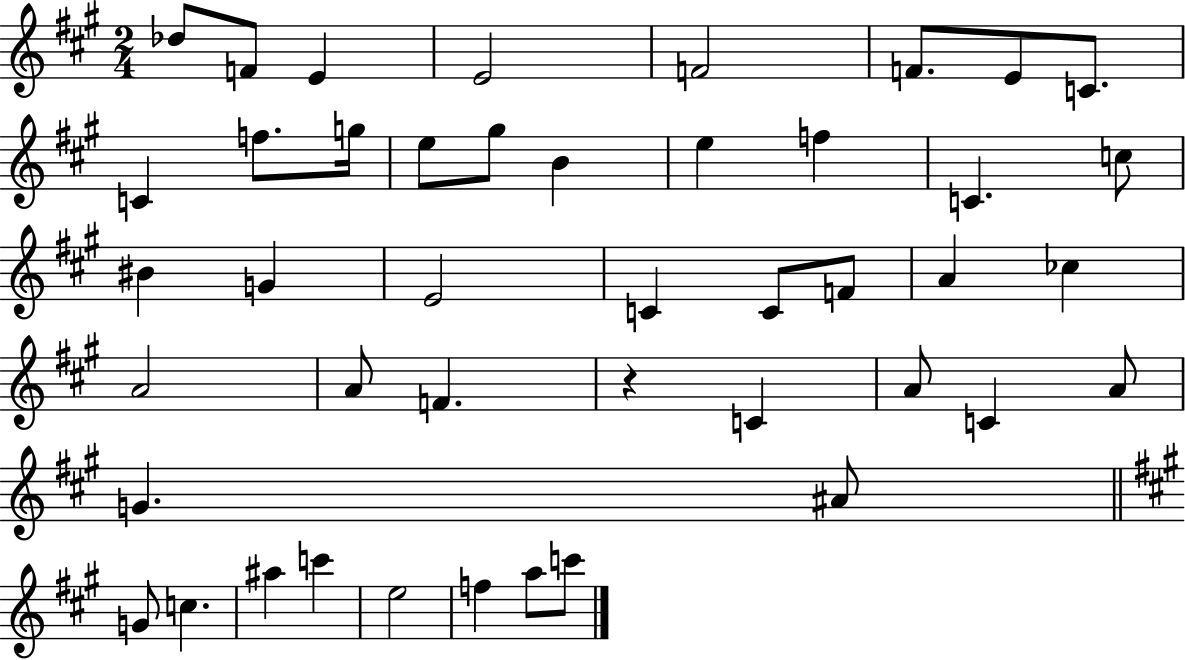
Db5/e F4/e E4/q E4/h F4/h F4/e. E4/e C4/e. C4/q F5/e. G5/s E5/e G#5/e B4/q E5/q F5/q C4/q. C5/e B#4/q G4/q E4/h C4/q C4/e F4/e A4/q Cb5/q A4/h A4/e F4/q. R/q C4/q A4/e C4/q A4/e G4/q. A#4/e G4/e C5/q. A#5/q C6/q E5/h F5/q A5/e C6/e